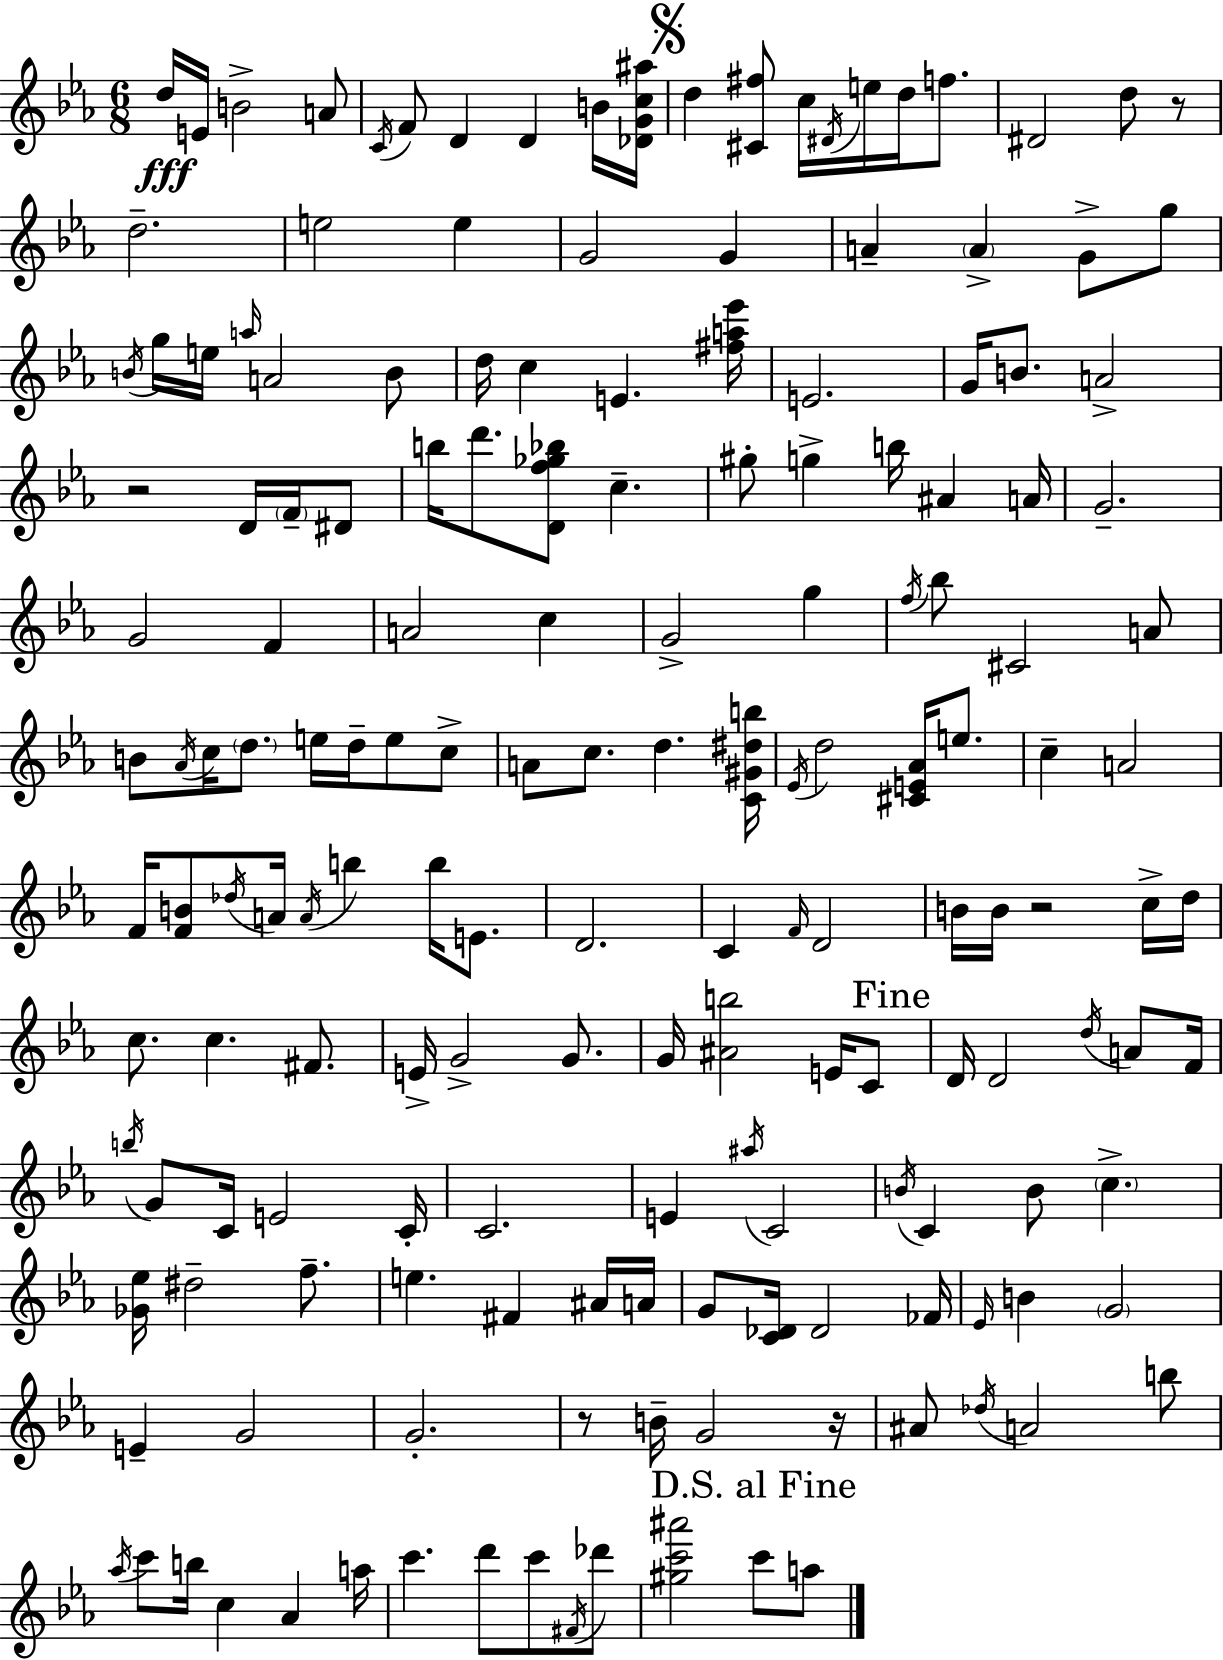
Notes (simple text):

D5/s E4/s B4/h A4/e {C4/s} F4/e D4/q D4/q B4/s [Db4,G4,C5,A#5]/s D5/q [C#4,F#5]/e C5/s {D#4/s} E5/s D5/s F5/e. D#4/h D5/e R/e D5/h. E5/h E5/q G4/h G4/q A4/q A4/q G4/e G5/e {B4/s} G5/s E5/s {A5/s} A4/h B4/e D5/s C5/q E4/q. [F#5,A5,Eb6]/s E4/h. G4/s B4/e. A4/h R/h D4/s F4/s D#4/e B5/s D6/e. [D4,F5,Gb5,Bb5]/e C5/q. G#5/e G5/q B5/s A#4/q A4/s G4/h. G4/h F4/q A4/h C5/q G4/h G5/q {F5/s} Bb5/e C#4/h A4/e B4/e {Ab4/s} C5/s D5/e. E5/s D5/s E5/e C5/e A4/e C5/e. D5/q. [C4,G#4,D#5,B5]/s {Eb4/s} D5/h [C#4,E4,Ab4]/s E5/e. C5/q A4/h F4/s [F4,B4]/e {Db5/s} A4/s {A4/s} B5/q B5/s E4/e. D4/h. C4/q {F4/s} D4/h B4/s B4/s R/h C5/s D5/s C5/e. C5/q. F#4/e. E4/s G4/h G4/e. G4/s [A#4,B5]/h E4/s C4/e D4/s D4/h {D5/s} A4/e F4/s {B5/s} G4/e C4/s E4/h C4/s C4/h. E4/q {A#5/s} C4/h {B4/s} C4/q B4/e C5/q. [Gb4,Eb5]/s D#5/h F5/e. E5/q. F#4/q A#4/s A4/s G4/e [C4,Db4]/s Db4/h Fb4/s {Eb4/s} B4/q G4/h E4/q G4/h G4/h. R/e B4/s G4/h R/s A#4/e {Db5/s} A4/h B5/e {Ab5/s} C6/e B5/s C5/q Ab4/q A5/s C6/q. D6/e C6/e {F#4/s} Db6/e [G#5,C6,A#6]/h C6/e A5/e